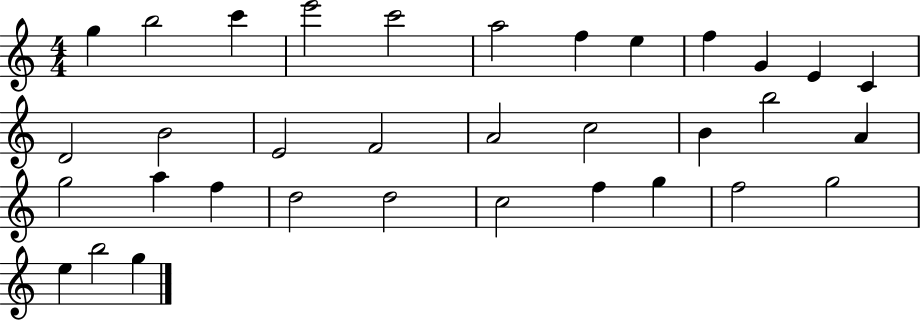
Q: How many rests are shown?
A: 0